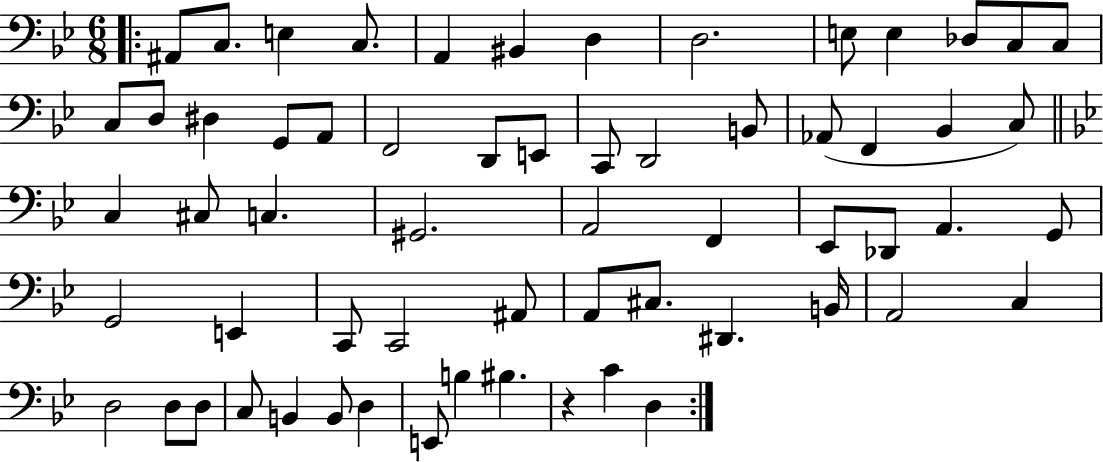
{
  \clef bass
  \numericTimeSignature
  \time 6/8
  \key bes \major
  \repeat volta 2 { \bar ".|:" ais,8 c8. e4 c8. | a,4 bis,4 d4 | d2. | e8 e4 des8 c8 c8 | \break c8 d8 dis4 g,8 a,8 | f,2 d,8 e,8 | c,8 d,2 b,8 | aes,8( f,4 bes,4 c8) | \break \bar "||" \break \key bes \major c4 cis8 c4. | gis,2. | a,2 f,4 | ees,8 des,8 a,4. g,8 | \break g,2 e,4 | c,8 c,2 ais,8 | a,8 cis8. dis,4. b,16 | a,2 c4 | \break d2 d8 d8 | c8 b,4 b,8 d4 | e,8 b4 bis4. | r4 c'4 d4 | \break }
}